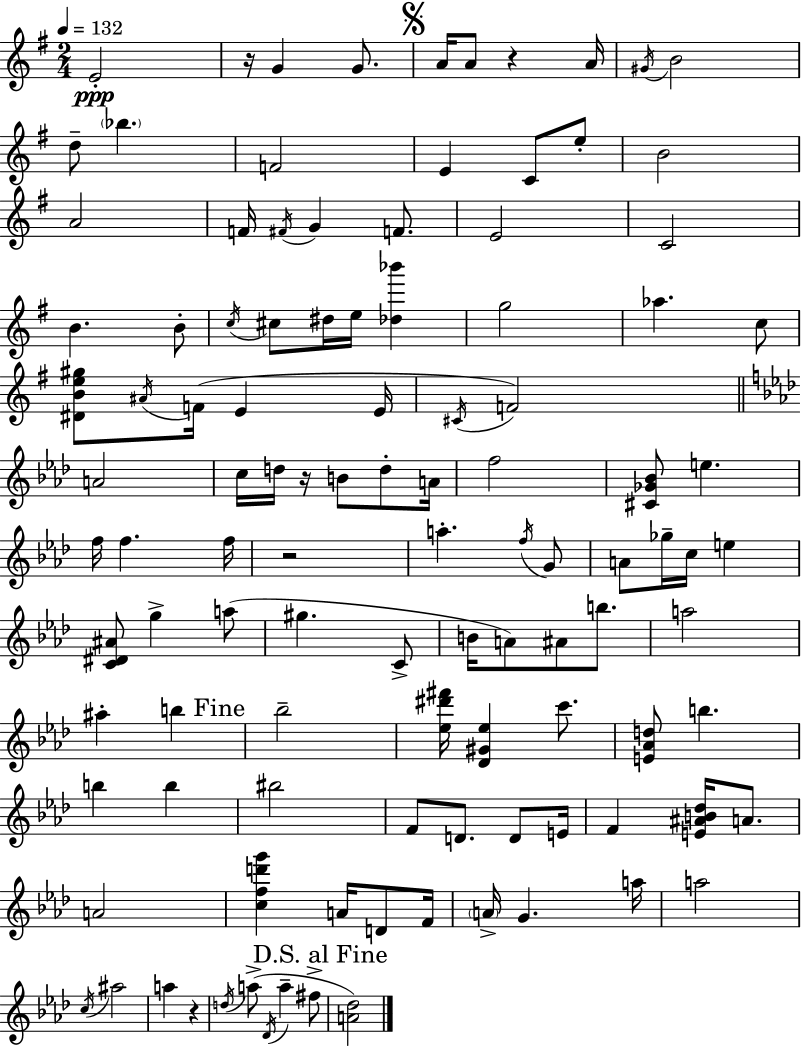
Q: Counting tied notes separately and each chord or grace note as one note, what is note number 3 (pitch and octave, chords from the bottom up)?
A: G4